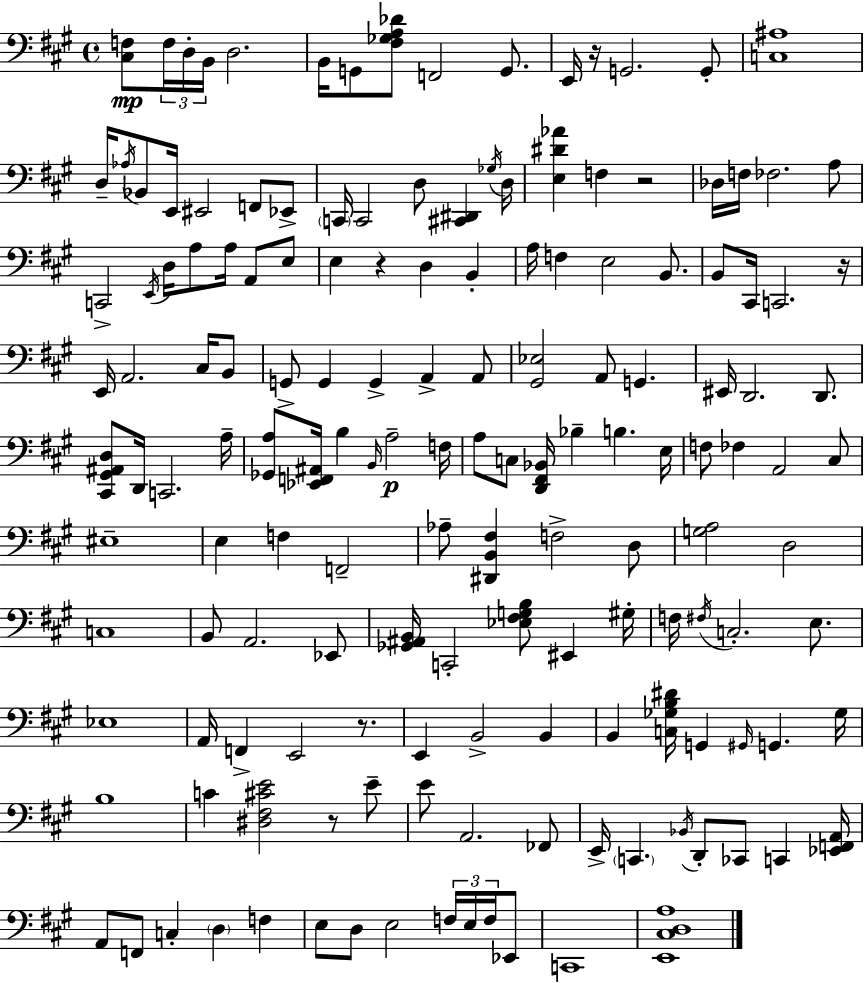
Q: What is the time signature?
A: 4/4